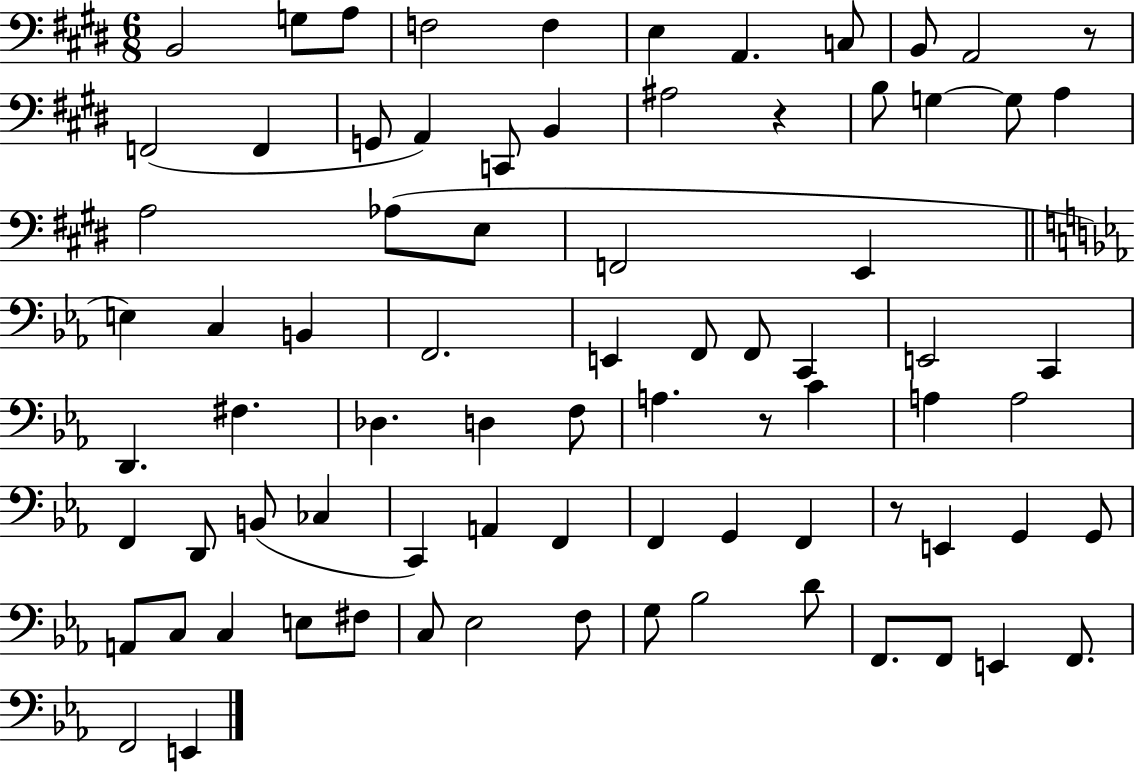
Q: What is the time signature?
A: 6/8